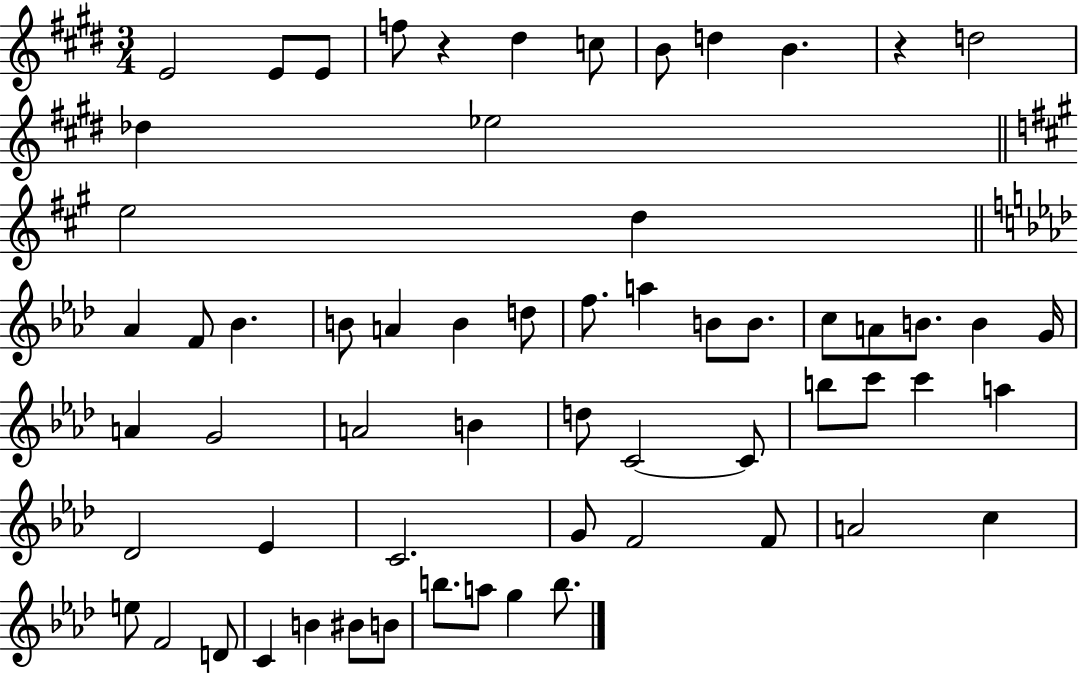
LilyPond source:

{
  \clef treble
  \numericTimeSignature
  \time 3/4
  \key e \major
  e'2 e'8 e'8 | f''8 r4 dis''4 c''8 | b'8 d''4 b'4. | r4 d''2 | \break des''4 ees''2 | \bar "||" \break \key a \major e''2 d''4 | \bar "||" \break \key aes \major aes'4 f'8 bes'4. | b'8 a'4 b'4 d''8 | f''8. a''4 b'8 b'8. | c''8 a'8 b'8. b'4 g'16 | \break a'4 g'2 | a'2 b'4 | d''8 c'2~ c'8 | b''8 c'''8 c'''4 a''4 | \break des'2 ees'4 | c'2. | g'8 f'2 f'8 | a'2 c''4 | \break e''8 f'2 d'8 | c'4 b'4 bis'8 b'8 | b''8. a''8 g''4 b''8. | \bar "|."
}